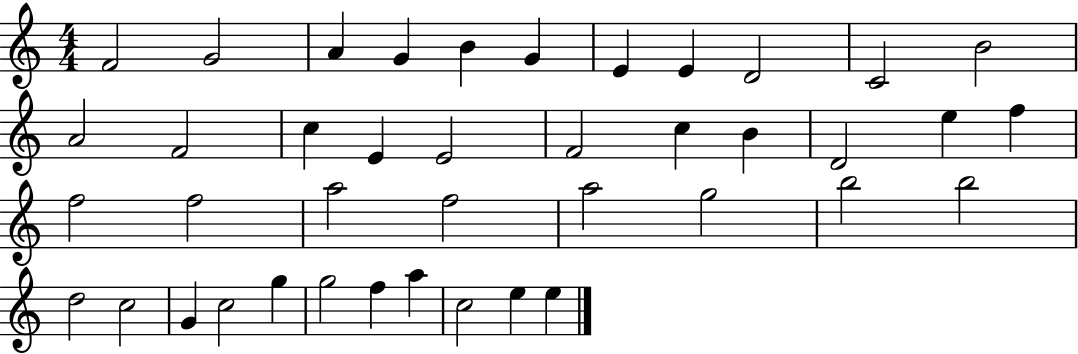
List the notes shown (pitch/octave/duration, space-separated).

F4/h G4/h A4/q G4/q B4/q G4/q E4/q E4/q D4/h C4/h B4/h A4/h F4/h C5/q E4/q E4/h F4/h C5/q B4/q D4/h E5/q F5/q F5/h F5/h A5/h F5/h A5/h G5/h B5/h B5/h D5/h C5/h G4/q C5/h G5/q G5/h F5/q A5/q C5/h E5/q E5/q